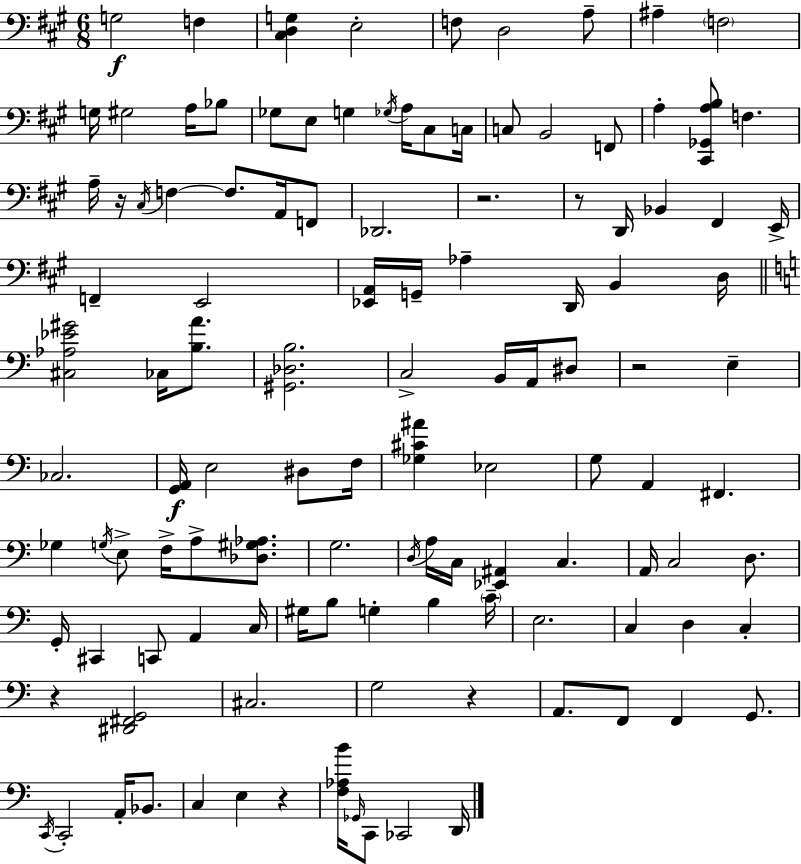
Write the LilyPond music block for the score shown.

{
  \clef bass
  \numericTimeSignature
  \time 6/8
  \key a \major
  g2\f f4 | <cis d g>4 e2-. | f8 d2 a8-- | ais4-- \parenthesize f2 | \break g16 gis2 a16 bes8 | ges8 e8 g4 \acciaccatura { ges16 } a16 cis8 c16 | c8 b,2 f,8 | a4-. <cis, ges, a b>8 f4. | \break a16-- r16 \acciaccatura { cis16 } f4~ f8. a,16 f,8 | des,2. | r2. | r8 d,16 bes,4 fis,4 e,16-> | \break f,4-- e,2 | <ees, a,>16 g,16-- aes4-- d,16 b,4 d16 | \bar "||" \break \key a \minor <cis aes ees' gis'>2 ces16 <b a'>8. | <gis, des b>2. | c2-> b,16 a,16 dis8 | r2 e4-- | \break ces2. | <g, a,>16\f e2 dis8 f16 | <ges cis' ais'>4 ees2 | g8 a,4 fis,4. | \break ges4 \acciaccatura { g16 } e8-> f16-> a8-> <des gis aes>8. | g2. | \acciaccatura { d16 } a16 c16 <ees, ais,>4 c4. | a,16 c2 d8. | \break g,16-. cis,4 c,8 a,4 c16 | gis16 b8 g4-. b4 \parenthesize c'16-- | e2. | c4 d4 c4-. | \break r4 <dis, fis, g,>2 | cis2. | g2 r4 | a,8. f,8 f,4 g,8. | \break \acciaccatura { c,16 } c,2-. a,16-. bes,8. | c4 e4 r4 | <f aes b'>16 \grace { ges,16 } c,8 ces,2 d,16 | \bar "|."
}